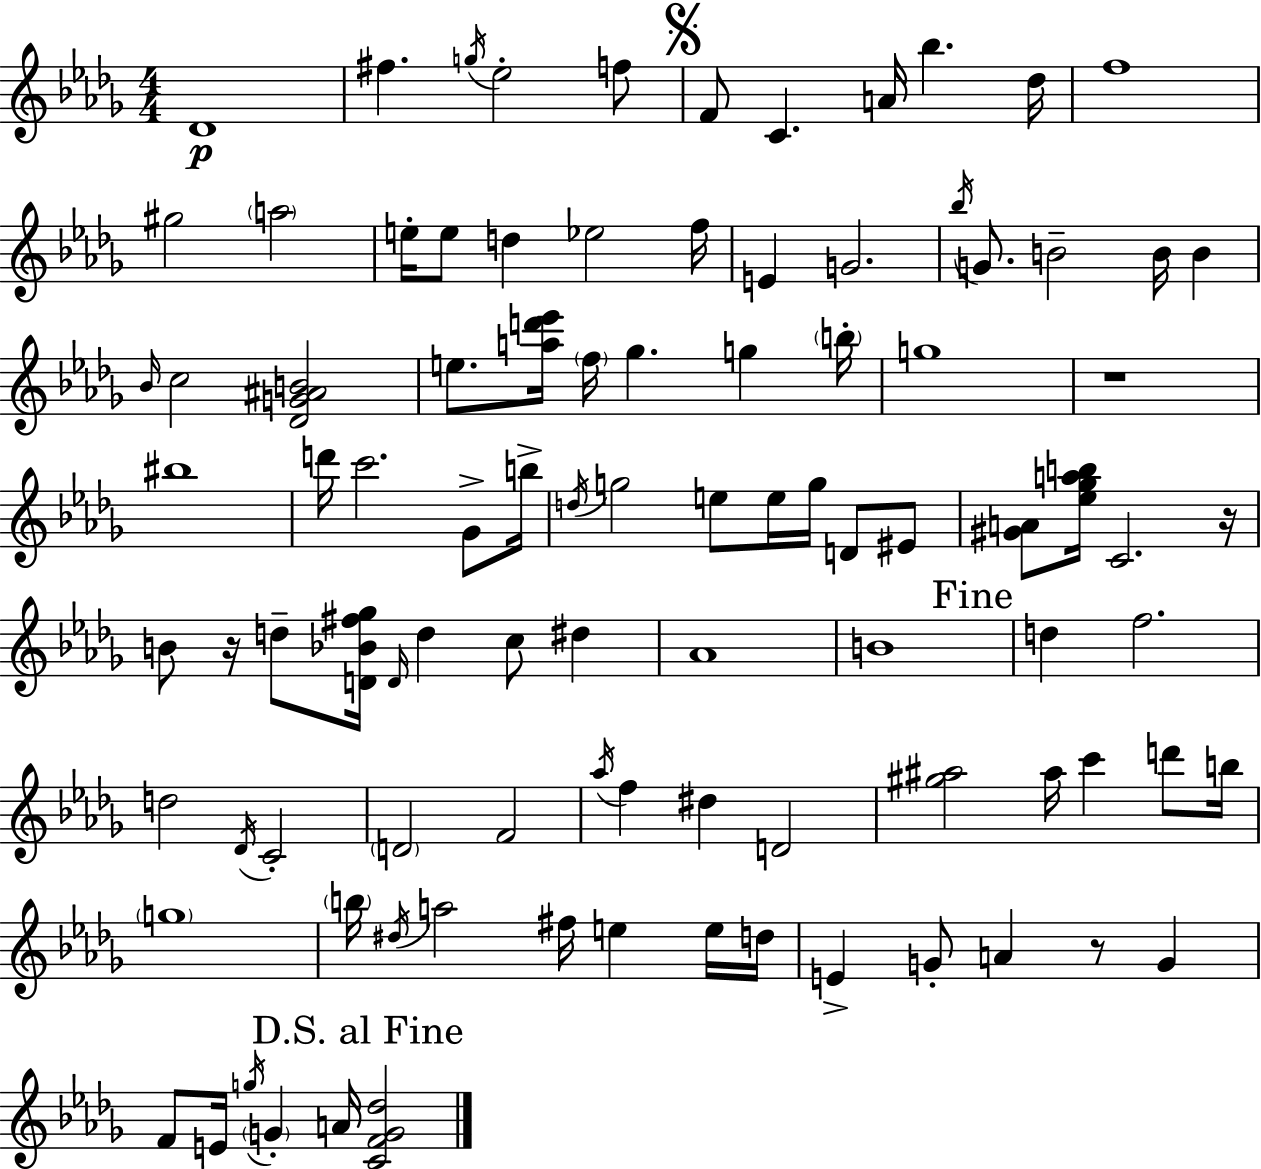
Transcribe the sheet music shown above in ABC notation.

X:1
T:
M:4/4
L:1/8
K:Bbm
!p!D8 | ^f3 {/=g/2} .e4 =f !segno!| F C3 =A/2 b3 d/2 | f8 |
^g4 =a4 | .=e/2 =e =d2 _e4 f/2 | =E2 =G6 | {/b/2} =G3/2 !tenuto!=B4 =B/2 =B2 |
{B/2} c4 [D=G^A=B]4 | =e3/2 [=a=d'_e']/2 f/2 g3 =g2 .=b/2 | =g8 | z8 |
^b8 | =d'/2 c'6 !accent!G !accent!=b/2 | {/=d/2} =g4 =e =e/2 =g/2 =D ^E | [^G=A] [e_g=a=b]/2 C6 z/2 |
=B z/2 !tenuto!=d [=D_B^fg]/2 {=D/2} =d2 c ^d2 | A8 | =B8 "^Fine"| =d2 f6 |
=d4 {/_D/2} .C4 | =D4 F4 | {/a/2} f2 ^d2 =D4 | [^g^a]4 ^a/2 c'2 =d' =b/2 |
=g8 | =b/2 {/^d/2} =a4 ^f/2 =e2 =e/2 =d/2 | !accent!=E2 .=G =A2 z =G2 | F =E/2 {/=g/2} .=G2 =A/2 [CF=Gd]4 "^D.S. al Fine"|]